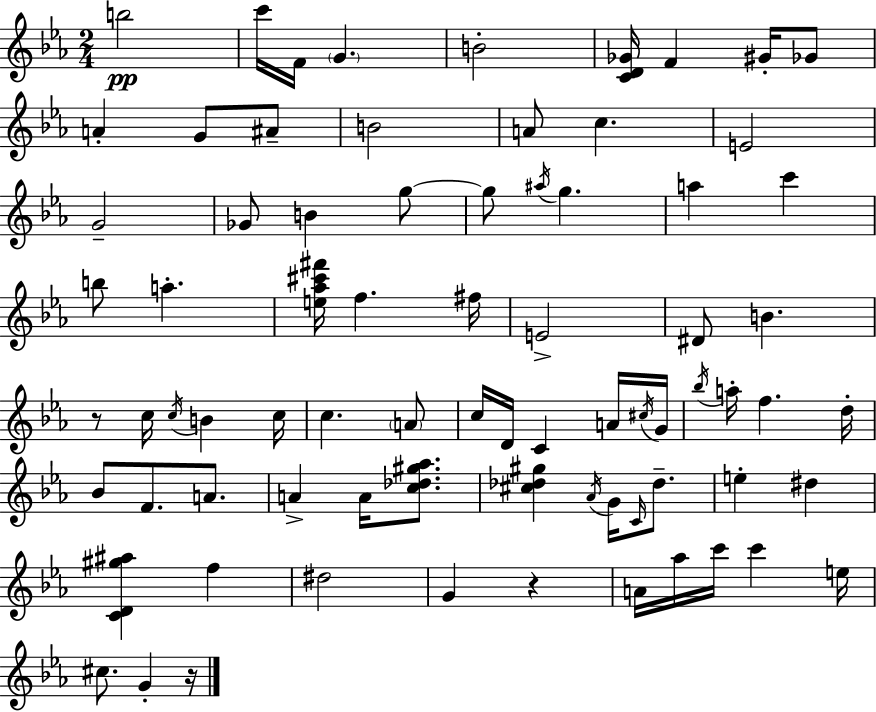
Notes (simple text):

B5/h C6/s F4/s G4/q. B4/h [C4,D4,Gb4]/s F4/q G#4/s Gb4/e A4/q G4/e A#4/e B4/h A4/e C5/q. E4/h G4/h Gb4/e B4/q G5/e G5/e {A#5/s} G5/q. A5/q C6/q B5/e A5/q. [E5,Ab5,C#6,F#6]/s F5/q. F#5/s E4/h D#4/e B4/q. R/e C5/s {C5/s} B4/q C5/s C5/q. A4/e C5/s D4/s C4/q A4/s {C#5/s} G4/s {Bb5/s} A5/s F5/q. D5/s Bb4/e F4/e. A4/e. A4/q A4/s [C5,Db5,G#5,Ab5]/e. [C#5,Db5,G#5]/q {Ab4/s} G4/s {C4/s} Db5/e. E5/q D#5/q [C4,D4,G#5,A#5]/q F5/q D#5/h G4/q R/q A4/s Ab5/s C6/s C6/q E5/s C#5/e. G4/q R/s